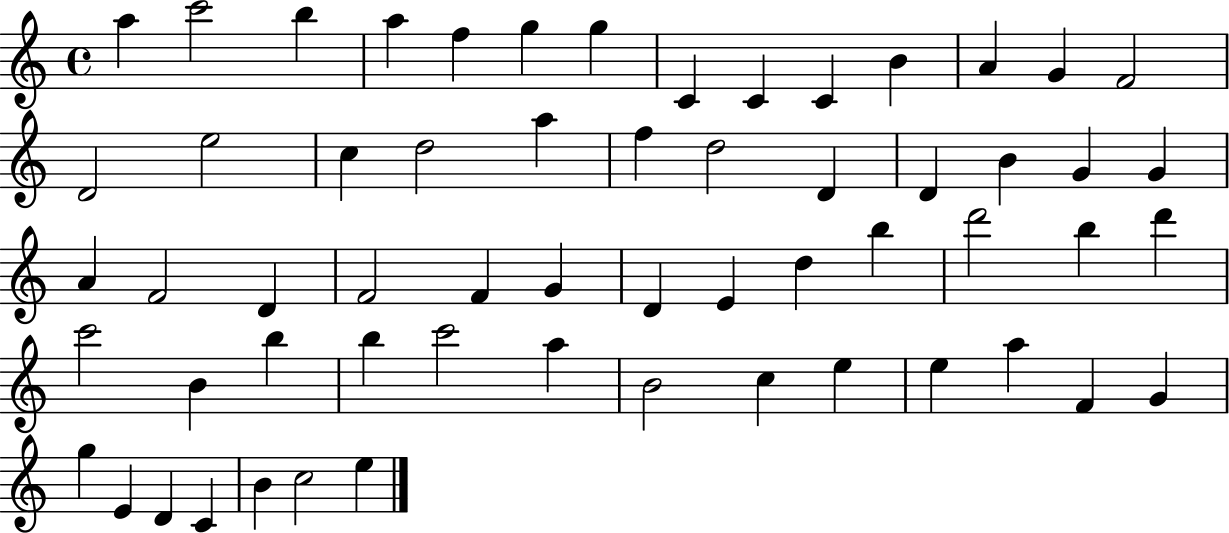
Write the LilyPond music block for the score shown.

{
  \clef treble
  \time 4/4
  \defaultTimeSignature
  \key c \major
  a''4 c'''2 b''4 | a''4 f''4 g''4 g''4 | c'4 c'4 c'4 b'4 | a'4 g'4 f'2 | \break d'2 e''2 | c''4 d''2 a''4 | f''4 d''2 d'4 | d'4 b'4 g'4 g'4 | \break a'4 f'2 d'4 | f'2 f'4 g'4 | d'4 e'4 d''4 b''4 | d'''2 b''4 d'''4 | \break c'''2 b'4 b''4 | b''4 c'''2 a''4 | b'2 c''4 e''4 | e''4 a''4 f'4 g'4 | \break g''4 e'4 d'4 c'4 | b'4 c''2 e''4 | \bar "|."
}